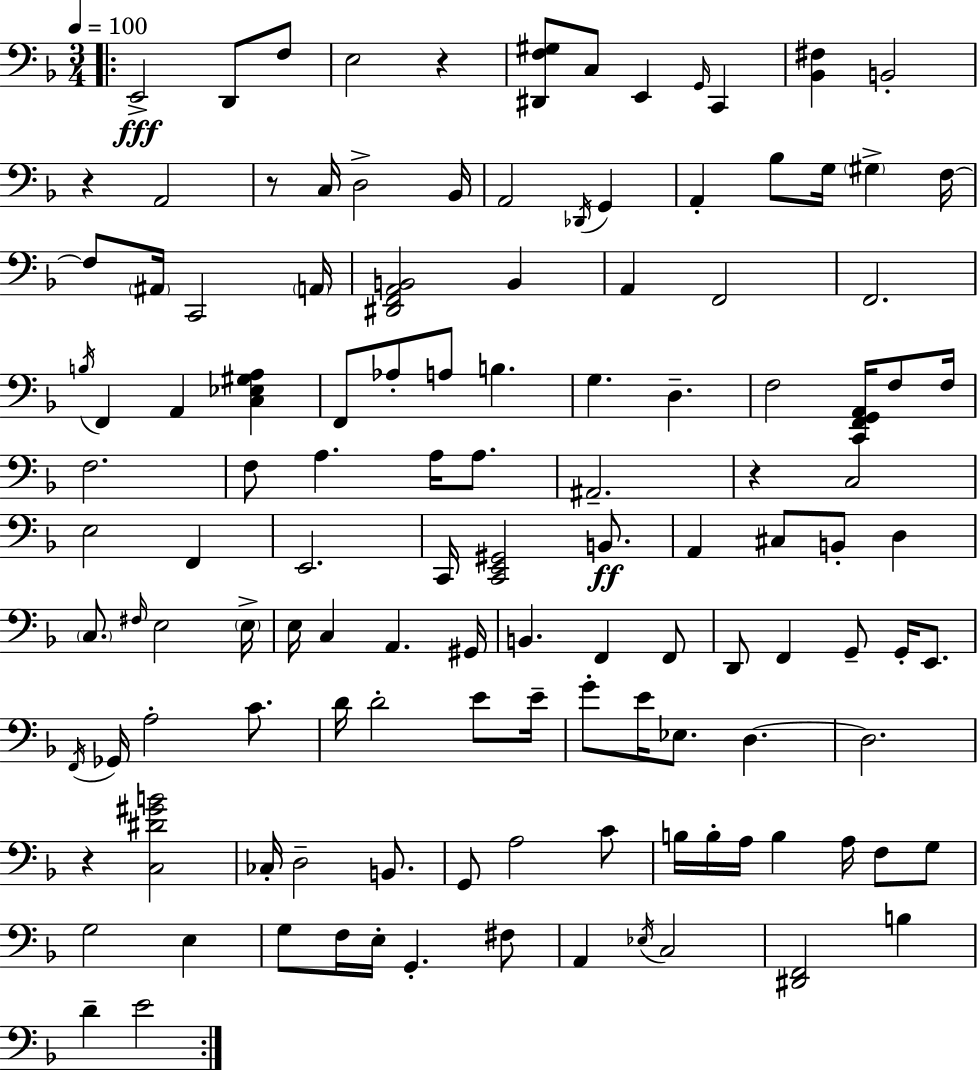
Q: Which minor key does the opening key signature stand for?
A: D minor